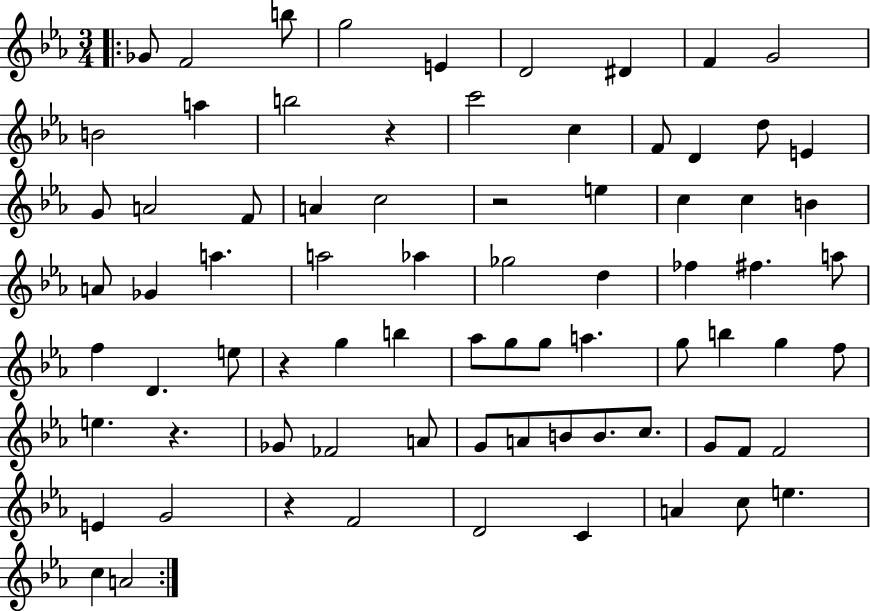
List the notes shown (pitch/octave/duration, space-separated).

Gb4/e F4/h B5/e G5/h E4/q D4/h D#4/q F4/q G4/h B4/h A5/q B5/h R/q C6/h C5/q F4/e D4/q D5/e E4/q G4/e A4/h F4/e A4/q C5/h R/h E5/q C5/q C5/q B4/q A4/e Gb4/q A5/q. A5/h Ab5/q Gb5/h D5/q Fb5/q F#5/q. A5/e F5/q D4/q. E5/e R/q G5/q B5/q Ab5/e G5/e G5/e A5/q. G5/e B5/q G5/q F5/e E5/q. R/q. Gb4/e Fb4/h A4/e G4/e A4/e B4/e B4/e. C5/e. G4/e F4/e F4/h E4/q G4/h R/q F4/h D4/h C4/q A4/q C5/e E5/q. C5/q A4/h